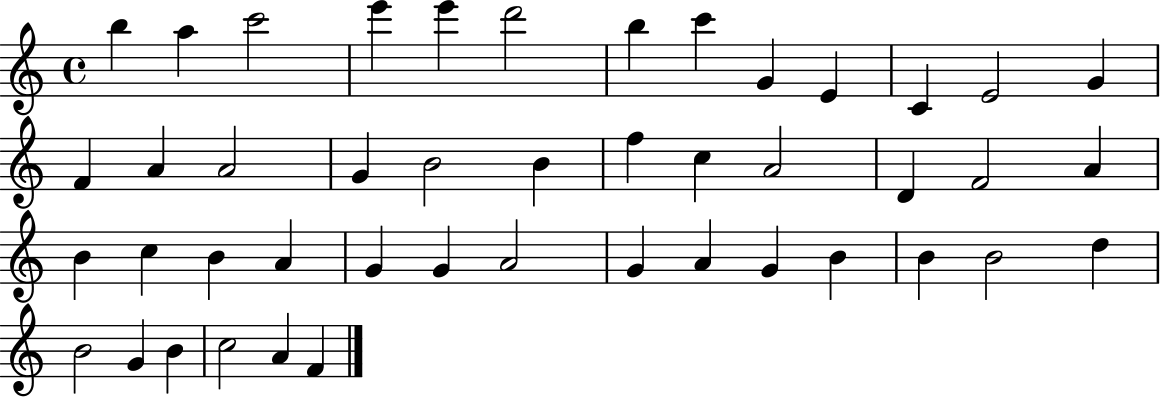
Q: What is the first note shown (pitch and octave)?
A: B5